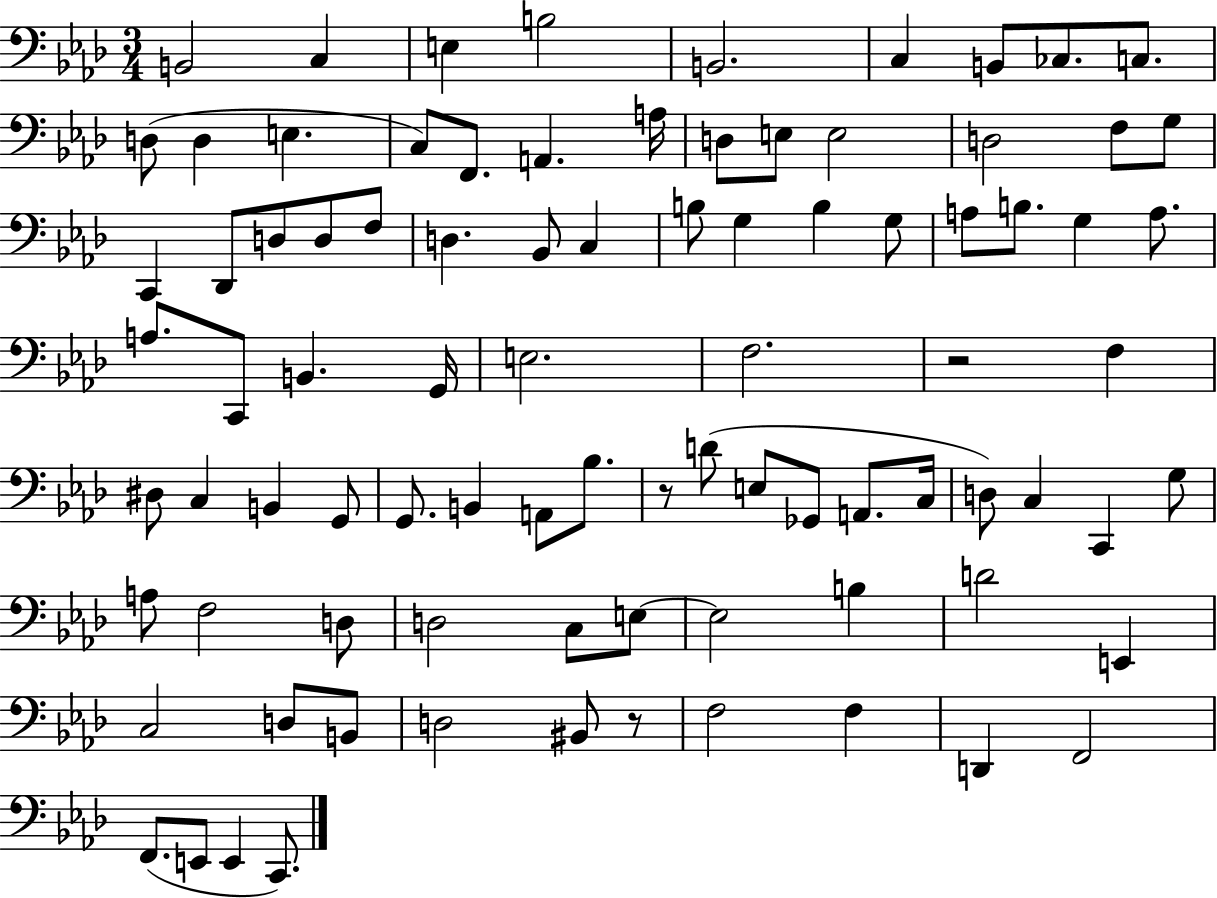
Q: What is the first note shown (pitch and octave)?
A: B2